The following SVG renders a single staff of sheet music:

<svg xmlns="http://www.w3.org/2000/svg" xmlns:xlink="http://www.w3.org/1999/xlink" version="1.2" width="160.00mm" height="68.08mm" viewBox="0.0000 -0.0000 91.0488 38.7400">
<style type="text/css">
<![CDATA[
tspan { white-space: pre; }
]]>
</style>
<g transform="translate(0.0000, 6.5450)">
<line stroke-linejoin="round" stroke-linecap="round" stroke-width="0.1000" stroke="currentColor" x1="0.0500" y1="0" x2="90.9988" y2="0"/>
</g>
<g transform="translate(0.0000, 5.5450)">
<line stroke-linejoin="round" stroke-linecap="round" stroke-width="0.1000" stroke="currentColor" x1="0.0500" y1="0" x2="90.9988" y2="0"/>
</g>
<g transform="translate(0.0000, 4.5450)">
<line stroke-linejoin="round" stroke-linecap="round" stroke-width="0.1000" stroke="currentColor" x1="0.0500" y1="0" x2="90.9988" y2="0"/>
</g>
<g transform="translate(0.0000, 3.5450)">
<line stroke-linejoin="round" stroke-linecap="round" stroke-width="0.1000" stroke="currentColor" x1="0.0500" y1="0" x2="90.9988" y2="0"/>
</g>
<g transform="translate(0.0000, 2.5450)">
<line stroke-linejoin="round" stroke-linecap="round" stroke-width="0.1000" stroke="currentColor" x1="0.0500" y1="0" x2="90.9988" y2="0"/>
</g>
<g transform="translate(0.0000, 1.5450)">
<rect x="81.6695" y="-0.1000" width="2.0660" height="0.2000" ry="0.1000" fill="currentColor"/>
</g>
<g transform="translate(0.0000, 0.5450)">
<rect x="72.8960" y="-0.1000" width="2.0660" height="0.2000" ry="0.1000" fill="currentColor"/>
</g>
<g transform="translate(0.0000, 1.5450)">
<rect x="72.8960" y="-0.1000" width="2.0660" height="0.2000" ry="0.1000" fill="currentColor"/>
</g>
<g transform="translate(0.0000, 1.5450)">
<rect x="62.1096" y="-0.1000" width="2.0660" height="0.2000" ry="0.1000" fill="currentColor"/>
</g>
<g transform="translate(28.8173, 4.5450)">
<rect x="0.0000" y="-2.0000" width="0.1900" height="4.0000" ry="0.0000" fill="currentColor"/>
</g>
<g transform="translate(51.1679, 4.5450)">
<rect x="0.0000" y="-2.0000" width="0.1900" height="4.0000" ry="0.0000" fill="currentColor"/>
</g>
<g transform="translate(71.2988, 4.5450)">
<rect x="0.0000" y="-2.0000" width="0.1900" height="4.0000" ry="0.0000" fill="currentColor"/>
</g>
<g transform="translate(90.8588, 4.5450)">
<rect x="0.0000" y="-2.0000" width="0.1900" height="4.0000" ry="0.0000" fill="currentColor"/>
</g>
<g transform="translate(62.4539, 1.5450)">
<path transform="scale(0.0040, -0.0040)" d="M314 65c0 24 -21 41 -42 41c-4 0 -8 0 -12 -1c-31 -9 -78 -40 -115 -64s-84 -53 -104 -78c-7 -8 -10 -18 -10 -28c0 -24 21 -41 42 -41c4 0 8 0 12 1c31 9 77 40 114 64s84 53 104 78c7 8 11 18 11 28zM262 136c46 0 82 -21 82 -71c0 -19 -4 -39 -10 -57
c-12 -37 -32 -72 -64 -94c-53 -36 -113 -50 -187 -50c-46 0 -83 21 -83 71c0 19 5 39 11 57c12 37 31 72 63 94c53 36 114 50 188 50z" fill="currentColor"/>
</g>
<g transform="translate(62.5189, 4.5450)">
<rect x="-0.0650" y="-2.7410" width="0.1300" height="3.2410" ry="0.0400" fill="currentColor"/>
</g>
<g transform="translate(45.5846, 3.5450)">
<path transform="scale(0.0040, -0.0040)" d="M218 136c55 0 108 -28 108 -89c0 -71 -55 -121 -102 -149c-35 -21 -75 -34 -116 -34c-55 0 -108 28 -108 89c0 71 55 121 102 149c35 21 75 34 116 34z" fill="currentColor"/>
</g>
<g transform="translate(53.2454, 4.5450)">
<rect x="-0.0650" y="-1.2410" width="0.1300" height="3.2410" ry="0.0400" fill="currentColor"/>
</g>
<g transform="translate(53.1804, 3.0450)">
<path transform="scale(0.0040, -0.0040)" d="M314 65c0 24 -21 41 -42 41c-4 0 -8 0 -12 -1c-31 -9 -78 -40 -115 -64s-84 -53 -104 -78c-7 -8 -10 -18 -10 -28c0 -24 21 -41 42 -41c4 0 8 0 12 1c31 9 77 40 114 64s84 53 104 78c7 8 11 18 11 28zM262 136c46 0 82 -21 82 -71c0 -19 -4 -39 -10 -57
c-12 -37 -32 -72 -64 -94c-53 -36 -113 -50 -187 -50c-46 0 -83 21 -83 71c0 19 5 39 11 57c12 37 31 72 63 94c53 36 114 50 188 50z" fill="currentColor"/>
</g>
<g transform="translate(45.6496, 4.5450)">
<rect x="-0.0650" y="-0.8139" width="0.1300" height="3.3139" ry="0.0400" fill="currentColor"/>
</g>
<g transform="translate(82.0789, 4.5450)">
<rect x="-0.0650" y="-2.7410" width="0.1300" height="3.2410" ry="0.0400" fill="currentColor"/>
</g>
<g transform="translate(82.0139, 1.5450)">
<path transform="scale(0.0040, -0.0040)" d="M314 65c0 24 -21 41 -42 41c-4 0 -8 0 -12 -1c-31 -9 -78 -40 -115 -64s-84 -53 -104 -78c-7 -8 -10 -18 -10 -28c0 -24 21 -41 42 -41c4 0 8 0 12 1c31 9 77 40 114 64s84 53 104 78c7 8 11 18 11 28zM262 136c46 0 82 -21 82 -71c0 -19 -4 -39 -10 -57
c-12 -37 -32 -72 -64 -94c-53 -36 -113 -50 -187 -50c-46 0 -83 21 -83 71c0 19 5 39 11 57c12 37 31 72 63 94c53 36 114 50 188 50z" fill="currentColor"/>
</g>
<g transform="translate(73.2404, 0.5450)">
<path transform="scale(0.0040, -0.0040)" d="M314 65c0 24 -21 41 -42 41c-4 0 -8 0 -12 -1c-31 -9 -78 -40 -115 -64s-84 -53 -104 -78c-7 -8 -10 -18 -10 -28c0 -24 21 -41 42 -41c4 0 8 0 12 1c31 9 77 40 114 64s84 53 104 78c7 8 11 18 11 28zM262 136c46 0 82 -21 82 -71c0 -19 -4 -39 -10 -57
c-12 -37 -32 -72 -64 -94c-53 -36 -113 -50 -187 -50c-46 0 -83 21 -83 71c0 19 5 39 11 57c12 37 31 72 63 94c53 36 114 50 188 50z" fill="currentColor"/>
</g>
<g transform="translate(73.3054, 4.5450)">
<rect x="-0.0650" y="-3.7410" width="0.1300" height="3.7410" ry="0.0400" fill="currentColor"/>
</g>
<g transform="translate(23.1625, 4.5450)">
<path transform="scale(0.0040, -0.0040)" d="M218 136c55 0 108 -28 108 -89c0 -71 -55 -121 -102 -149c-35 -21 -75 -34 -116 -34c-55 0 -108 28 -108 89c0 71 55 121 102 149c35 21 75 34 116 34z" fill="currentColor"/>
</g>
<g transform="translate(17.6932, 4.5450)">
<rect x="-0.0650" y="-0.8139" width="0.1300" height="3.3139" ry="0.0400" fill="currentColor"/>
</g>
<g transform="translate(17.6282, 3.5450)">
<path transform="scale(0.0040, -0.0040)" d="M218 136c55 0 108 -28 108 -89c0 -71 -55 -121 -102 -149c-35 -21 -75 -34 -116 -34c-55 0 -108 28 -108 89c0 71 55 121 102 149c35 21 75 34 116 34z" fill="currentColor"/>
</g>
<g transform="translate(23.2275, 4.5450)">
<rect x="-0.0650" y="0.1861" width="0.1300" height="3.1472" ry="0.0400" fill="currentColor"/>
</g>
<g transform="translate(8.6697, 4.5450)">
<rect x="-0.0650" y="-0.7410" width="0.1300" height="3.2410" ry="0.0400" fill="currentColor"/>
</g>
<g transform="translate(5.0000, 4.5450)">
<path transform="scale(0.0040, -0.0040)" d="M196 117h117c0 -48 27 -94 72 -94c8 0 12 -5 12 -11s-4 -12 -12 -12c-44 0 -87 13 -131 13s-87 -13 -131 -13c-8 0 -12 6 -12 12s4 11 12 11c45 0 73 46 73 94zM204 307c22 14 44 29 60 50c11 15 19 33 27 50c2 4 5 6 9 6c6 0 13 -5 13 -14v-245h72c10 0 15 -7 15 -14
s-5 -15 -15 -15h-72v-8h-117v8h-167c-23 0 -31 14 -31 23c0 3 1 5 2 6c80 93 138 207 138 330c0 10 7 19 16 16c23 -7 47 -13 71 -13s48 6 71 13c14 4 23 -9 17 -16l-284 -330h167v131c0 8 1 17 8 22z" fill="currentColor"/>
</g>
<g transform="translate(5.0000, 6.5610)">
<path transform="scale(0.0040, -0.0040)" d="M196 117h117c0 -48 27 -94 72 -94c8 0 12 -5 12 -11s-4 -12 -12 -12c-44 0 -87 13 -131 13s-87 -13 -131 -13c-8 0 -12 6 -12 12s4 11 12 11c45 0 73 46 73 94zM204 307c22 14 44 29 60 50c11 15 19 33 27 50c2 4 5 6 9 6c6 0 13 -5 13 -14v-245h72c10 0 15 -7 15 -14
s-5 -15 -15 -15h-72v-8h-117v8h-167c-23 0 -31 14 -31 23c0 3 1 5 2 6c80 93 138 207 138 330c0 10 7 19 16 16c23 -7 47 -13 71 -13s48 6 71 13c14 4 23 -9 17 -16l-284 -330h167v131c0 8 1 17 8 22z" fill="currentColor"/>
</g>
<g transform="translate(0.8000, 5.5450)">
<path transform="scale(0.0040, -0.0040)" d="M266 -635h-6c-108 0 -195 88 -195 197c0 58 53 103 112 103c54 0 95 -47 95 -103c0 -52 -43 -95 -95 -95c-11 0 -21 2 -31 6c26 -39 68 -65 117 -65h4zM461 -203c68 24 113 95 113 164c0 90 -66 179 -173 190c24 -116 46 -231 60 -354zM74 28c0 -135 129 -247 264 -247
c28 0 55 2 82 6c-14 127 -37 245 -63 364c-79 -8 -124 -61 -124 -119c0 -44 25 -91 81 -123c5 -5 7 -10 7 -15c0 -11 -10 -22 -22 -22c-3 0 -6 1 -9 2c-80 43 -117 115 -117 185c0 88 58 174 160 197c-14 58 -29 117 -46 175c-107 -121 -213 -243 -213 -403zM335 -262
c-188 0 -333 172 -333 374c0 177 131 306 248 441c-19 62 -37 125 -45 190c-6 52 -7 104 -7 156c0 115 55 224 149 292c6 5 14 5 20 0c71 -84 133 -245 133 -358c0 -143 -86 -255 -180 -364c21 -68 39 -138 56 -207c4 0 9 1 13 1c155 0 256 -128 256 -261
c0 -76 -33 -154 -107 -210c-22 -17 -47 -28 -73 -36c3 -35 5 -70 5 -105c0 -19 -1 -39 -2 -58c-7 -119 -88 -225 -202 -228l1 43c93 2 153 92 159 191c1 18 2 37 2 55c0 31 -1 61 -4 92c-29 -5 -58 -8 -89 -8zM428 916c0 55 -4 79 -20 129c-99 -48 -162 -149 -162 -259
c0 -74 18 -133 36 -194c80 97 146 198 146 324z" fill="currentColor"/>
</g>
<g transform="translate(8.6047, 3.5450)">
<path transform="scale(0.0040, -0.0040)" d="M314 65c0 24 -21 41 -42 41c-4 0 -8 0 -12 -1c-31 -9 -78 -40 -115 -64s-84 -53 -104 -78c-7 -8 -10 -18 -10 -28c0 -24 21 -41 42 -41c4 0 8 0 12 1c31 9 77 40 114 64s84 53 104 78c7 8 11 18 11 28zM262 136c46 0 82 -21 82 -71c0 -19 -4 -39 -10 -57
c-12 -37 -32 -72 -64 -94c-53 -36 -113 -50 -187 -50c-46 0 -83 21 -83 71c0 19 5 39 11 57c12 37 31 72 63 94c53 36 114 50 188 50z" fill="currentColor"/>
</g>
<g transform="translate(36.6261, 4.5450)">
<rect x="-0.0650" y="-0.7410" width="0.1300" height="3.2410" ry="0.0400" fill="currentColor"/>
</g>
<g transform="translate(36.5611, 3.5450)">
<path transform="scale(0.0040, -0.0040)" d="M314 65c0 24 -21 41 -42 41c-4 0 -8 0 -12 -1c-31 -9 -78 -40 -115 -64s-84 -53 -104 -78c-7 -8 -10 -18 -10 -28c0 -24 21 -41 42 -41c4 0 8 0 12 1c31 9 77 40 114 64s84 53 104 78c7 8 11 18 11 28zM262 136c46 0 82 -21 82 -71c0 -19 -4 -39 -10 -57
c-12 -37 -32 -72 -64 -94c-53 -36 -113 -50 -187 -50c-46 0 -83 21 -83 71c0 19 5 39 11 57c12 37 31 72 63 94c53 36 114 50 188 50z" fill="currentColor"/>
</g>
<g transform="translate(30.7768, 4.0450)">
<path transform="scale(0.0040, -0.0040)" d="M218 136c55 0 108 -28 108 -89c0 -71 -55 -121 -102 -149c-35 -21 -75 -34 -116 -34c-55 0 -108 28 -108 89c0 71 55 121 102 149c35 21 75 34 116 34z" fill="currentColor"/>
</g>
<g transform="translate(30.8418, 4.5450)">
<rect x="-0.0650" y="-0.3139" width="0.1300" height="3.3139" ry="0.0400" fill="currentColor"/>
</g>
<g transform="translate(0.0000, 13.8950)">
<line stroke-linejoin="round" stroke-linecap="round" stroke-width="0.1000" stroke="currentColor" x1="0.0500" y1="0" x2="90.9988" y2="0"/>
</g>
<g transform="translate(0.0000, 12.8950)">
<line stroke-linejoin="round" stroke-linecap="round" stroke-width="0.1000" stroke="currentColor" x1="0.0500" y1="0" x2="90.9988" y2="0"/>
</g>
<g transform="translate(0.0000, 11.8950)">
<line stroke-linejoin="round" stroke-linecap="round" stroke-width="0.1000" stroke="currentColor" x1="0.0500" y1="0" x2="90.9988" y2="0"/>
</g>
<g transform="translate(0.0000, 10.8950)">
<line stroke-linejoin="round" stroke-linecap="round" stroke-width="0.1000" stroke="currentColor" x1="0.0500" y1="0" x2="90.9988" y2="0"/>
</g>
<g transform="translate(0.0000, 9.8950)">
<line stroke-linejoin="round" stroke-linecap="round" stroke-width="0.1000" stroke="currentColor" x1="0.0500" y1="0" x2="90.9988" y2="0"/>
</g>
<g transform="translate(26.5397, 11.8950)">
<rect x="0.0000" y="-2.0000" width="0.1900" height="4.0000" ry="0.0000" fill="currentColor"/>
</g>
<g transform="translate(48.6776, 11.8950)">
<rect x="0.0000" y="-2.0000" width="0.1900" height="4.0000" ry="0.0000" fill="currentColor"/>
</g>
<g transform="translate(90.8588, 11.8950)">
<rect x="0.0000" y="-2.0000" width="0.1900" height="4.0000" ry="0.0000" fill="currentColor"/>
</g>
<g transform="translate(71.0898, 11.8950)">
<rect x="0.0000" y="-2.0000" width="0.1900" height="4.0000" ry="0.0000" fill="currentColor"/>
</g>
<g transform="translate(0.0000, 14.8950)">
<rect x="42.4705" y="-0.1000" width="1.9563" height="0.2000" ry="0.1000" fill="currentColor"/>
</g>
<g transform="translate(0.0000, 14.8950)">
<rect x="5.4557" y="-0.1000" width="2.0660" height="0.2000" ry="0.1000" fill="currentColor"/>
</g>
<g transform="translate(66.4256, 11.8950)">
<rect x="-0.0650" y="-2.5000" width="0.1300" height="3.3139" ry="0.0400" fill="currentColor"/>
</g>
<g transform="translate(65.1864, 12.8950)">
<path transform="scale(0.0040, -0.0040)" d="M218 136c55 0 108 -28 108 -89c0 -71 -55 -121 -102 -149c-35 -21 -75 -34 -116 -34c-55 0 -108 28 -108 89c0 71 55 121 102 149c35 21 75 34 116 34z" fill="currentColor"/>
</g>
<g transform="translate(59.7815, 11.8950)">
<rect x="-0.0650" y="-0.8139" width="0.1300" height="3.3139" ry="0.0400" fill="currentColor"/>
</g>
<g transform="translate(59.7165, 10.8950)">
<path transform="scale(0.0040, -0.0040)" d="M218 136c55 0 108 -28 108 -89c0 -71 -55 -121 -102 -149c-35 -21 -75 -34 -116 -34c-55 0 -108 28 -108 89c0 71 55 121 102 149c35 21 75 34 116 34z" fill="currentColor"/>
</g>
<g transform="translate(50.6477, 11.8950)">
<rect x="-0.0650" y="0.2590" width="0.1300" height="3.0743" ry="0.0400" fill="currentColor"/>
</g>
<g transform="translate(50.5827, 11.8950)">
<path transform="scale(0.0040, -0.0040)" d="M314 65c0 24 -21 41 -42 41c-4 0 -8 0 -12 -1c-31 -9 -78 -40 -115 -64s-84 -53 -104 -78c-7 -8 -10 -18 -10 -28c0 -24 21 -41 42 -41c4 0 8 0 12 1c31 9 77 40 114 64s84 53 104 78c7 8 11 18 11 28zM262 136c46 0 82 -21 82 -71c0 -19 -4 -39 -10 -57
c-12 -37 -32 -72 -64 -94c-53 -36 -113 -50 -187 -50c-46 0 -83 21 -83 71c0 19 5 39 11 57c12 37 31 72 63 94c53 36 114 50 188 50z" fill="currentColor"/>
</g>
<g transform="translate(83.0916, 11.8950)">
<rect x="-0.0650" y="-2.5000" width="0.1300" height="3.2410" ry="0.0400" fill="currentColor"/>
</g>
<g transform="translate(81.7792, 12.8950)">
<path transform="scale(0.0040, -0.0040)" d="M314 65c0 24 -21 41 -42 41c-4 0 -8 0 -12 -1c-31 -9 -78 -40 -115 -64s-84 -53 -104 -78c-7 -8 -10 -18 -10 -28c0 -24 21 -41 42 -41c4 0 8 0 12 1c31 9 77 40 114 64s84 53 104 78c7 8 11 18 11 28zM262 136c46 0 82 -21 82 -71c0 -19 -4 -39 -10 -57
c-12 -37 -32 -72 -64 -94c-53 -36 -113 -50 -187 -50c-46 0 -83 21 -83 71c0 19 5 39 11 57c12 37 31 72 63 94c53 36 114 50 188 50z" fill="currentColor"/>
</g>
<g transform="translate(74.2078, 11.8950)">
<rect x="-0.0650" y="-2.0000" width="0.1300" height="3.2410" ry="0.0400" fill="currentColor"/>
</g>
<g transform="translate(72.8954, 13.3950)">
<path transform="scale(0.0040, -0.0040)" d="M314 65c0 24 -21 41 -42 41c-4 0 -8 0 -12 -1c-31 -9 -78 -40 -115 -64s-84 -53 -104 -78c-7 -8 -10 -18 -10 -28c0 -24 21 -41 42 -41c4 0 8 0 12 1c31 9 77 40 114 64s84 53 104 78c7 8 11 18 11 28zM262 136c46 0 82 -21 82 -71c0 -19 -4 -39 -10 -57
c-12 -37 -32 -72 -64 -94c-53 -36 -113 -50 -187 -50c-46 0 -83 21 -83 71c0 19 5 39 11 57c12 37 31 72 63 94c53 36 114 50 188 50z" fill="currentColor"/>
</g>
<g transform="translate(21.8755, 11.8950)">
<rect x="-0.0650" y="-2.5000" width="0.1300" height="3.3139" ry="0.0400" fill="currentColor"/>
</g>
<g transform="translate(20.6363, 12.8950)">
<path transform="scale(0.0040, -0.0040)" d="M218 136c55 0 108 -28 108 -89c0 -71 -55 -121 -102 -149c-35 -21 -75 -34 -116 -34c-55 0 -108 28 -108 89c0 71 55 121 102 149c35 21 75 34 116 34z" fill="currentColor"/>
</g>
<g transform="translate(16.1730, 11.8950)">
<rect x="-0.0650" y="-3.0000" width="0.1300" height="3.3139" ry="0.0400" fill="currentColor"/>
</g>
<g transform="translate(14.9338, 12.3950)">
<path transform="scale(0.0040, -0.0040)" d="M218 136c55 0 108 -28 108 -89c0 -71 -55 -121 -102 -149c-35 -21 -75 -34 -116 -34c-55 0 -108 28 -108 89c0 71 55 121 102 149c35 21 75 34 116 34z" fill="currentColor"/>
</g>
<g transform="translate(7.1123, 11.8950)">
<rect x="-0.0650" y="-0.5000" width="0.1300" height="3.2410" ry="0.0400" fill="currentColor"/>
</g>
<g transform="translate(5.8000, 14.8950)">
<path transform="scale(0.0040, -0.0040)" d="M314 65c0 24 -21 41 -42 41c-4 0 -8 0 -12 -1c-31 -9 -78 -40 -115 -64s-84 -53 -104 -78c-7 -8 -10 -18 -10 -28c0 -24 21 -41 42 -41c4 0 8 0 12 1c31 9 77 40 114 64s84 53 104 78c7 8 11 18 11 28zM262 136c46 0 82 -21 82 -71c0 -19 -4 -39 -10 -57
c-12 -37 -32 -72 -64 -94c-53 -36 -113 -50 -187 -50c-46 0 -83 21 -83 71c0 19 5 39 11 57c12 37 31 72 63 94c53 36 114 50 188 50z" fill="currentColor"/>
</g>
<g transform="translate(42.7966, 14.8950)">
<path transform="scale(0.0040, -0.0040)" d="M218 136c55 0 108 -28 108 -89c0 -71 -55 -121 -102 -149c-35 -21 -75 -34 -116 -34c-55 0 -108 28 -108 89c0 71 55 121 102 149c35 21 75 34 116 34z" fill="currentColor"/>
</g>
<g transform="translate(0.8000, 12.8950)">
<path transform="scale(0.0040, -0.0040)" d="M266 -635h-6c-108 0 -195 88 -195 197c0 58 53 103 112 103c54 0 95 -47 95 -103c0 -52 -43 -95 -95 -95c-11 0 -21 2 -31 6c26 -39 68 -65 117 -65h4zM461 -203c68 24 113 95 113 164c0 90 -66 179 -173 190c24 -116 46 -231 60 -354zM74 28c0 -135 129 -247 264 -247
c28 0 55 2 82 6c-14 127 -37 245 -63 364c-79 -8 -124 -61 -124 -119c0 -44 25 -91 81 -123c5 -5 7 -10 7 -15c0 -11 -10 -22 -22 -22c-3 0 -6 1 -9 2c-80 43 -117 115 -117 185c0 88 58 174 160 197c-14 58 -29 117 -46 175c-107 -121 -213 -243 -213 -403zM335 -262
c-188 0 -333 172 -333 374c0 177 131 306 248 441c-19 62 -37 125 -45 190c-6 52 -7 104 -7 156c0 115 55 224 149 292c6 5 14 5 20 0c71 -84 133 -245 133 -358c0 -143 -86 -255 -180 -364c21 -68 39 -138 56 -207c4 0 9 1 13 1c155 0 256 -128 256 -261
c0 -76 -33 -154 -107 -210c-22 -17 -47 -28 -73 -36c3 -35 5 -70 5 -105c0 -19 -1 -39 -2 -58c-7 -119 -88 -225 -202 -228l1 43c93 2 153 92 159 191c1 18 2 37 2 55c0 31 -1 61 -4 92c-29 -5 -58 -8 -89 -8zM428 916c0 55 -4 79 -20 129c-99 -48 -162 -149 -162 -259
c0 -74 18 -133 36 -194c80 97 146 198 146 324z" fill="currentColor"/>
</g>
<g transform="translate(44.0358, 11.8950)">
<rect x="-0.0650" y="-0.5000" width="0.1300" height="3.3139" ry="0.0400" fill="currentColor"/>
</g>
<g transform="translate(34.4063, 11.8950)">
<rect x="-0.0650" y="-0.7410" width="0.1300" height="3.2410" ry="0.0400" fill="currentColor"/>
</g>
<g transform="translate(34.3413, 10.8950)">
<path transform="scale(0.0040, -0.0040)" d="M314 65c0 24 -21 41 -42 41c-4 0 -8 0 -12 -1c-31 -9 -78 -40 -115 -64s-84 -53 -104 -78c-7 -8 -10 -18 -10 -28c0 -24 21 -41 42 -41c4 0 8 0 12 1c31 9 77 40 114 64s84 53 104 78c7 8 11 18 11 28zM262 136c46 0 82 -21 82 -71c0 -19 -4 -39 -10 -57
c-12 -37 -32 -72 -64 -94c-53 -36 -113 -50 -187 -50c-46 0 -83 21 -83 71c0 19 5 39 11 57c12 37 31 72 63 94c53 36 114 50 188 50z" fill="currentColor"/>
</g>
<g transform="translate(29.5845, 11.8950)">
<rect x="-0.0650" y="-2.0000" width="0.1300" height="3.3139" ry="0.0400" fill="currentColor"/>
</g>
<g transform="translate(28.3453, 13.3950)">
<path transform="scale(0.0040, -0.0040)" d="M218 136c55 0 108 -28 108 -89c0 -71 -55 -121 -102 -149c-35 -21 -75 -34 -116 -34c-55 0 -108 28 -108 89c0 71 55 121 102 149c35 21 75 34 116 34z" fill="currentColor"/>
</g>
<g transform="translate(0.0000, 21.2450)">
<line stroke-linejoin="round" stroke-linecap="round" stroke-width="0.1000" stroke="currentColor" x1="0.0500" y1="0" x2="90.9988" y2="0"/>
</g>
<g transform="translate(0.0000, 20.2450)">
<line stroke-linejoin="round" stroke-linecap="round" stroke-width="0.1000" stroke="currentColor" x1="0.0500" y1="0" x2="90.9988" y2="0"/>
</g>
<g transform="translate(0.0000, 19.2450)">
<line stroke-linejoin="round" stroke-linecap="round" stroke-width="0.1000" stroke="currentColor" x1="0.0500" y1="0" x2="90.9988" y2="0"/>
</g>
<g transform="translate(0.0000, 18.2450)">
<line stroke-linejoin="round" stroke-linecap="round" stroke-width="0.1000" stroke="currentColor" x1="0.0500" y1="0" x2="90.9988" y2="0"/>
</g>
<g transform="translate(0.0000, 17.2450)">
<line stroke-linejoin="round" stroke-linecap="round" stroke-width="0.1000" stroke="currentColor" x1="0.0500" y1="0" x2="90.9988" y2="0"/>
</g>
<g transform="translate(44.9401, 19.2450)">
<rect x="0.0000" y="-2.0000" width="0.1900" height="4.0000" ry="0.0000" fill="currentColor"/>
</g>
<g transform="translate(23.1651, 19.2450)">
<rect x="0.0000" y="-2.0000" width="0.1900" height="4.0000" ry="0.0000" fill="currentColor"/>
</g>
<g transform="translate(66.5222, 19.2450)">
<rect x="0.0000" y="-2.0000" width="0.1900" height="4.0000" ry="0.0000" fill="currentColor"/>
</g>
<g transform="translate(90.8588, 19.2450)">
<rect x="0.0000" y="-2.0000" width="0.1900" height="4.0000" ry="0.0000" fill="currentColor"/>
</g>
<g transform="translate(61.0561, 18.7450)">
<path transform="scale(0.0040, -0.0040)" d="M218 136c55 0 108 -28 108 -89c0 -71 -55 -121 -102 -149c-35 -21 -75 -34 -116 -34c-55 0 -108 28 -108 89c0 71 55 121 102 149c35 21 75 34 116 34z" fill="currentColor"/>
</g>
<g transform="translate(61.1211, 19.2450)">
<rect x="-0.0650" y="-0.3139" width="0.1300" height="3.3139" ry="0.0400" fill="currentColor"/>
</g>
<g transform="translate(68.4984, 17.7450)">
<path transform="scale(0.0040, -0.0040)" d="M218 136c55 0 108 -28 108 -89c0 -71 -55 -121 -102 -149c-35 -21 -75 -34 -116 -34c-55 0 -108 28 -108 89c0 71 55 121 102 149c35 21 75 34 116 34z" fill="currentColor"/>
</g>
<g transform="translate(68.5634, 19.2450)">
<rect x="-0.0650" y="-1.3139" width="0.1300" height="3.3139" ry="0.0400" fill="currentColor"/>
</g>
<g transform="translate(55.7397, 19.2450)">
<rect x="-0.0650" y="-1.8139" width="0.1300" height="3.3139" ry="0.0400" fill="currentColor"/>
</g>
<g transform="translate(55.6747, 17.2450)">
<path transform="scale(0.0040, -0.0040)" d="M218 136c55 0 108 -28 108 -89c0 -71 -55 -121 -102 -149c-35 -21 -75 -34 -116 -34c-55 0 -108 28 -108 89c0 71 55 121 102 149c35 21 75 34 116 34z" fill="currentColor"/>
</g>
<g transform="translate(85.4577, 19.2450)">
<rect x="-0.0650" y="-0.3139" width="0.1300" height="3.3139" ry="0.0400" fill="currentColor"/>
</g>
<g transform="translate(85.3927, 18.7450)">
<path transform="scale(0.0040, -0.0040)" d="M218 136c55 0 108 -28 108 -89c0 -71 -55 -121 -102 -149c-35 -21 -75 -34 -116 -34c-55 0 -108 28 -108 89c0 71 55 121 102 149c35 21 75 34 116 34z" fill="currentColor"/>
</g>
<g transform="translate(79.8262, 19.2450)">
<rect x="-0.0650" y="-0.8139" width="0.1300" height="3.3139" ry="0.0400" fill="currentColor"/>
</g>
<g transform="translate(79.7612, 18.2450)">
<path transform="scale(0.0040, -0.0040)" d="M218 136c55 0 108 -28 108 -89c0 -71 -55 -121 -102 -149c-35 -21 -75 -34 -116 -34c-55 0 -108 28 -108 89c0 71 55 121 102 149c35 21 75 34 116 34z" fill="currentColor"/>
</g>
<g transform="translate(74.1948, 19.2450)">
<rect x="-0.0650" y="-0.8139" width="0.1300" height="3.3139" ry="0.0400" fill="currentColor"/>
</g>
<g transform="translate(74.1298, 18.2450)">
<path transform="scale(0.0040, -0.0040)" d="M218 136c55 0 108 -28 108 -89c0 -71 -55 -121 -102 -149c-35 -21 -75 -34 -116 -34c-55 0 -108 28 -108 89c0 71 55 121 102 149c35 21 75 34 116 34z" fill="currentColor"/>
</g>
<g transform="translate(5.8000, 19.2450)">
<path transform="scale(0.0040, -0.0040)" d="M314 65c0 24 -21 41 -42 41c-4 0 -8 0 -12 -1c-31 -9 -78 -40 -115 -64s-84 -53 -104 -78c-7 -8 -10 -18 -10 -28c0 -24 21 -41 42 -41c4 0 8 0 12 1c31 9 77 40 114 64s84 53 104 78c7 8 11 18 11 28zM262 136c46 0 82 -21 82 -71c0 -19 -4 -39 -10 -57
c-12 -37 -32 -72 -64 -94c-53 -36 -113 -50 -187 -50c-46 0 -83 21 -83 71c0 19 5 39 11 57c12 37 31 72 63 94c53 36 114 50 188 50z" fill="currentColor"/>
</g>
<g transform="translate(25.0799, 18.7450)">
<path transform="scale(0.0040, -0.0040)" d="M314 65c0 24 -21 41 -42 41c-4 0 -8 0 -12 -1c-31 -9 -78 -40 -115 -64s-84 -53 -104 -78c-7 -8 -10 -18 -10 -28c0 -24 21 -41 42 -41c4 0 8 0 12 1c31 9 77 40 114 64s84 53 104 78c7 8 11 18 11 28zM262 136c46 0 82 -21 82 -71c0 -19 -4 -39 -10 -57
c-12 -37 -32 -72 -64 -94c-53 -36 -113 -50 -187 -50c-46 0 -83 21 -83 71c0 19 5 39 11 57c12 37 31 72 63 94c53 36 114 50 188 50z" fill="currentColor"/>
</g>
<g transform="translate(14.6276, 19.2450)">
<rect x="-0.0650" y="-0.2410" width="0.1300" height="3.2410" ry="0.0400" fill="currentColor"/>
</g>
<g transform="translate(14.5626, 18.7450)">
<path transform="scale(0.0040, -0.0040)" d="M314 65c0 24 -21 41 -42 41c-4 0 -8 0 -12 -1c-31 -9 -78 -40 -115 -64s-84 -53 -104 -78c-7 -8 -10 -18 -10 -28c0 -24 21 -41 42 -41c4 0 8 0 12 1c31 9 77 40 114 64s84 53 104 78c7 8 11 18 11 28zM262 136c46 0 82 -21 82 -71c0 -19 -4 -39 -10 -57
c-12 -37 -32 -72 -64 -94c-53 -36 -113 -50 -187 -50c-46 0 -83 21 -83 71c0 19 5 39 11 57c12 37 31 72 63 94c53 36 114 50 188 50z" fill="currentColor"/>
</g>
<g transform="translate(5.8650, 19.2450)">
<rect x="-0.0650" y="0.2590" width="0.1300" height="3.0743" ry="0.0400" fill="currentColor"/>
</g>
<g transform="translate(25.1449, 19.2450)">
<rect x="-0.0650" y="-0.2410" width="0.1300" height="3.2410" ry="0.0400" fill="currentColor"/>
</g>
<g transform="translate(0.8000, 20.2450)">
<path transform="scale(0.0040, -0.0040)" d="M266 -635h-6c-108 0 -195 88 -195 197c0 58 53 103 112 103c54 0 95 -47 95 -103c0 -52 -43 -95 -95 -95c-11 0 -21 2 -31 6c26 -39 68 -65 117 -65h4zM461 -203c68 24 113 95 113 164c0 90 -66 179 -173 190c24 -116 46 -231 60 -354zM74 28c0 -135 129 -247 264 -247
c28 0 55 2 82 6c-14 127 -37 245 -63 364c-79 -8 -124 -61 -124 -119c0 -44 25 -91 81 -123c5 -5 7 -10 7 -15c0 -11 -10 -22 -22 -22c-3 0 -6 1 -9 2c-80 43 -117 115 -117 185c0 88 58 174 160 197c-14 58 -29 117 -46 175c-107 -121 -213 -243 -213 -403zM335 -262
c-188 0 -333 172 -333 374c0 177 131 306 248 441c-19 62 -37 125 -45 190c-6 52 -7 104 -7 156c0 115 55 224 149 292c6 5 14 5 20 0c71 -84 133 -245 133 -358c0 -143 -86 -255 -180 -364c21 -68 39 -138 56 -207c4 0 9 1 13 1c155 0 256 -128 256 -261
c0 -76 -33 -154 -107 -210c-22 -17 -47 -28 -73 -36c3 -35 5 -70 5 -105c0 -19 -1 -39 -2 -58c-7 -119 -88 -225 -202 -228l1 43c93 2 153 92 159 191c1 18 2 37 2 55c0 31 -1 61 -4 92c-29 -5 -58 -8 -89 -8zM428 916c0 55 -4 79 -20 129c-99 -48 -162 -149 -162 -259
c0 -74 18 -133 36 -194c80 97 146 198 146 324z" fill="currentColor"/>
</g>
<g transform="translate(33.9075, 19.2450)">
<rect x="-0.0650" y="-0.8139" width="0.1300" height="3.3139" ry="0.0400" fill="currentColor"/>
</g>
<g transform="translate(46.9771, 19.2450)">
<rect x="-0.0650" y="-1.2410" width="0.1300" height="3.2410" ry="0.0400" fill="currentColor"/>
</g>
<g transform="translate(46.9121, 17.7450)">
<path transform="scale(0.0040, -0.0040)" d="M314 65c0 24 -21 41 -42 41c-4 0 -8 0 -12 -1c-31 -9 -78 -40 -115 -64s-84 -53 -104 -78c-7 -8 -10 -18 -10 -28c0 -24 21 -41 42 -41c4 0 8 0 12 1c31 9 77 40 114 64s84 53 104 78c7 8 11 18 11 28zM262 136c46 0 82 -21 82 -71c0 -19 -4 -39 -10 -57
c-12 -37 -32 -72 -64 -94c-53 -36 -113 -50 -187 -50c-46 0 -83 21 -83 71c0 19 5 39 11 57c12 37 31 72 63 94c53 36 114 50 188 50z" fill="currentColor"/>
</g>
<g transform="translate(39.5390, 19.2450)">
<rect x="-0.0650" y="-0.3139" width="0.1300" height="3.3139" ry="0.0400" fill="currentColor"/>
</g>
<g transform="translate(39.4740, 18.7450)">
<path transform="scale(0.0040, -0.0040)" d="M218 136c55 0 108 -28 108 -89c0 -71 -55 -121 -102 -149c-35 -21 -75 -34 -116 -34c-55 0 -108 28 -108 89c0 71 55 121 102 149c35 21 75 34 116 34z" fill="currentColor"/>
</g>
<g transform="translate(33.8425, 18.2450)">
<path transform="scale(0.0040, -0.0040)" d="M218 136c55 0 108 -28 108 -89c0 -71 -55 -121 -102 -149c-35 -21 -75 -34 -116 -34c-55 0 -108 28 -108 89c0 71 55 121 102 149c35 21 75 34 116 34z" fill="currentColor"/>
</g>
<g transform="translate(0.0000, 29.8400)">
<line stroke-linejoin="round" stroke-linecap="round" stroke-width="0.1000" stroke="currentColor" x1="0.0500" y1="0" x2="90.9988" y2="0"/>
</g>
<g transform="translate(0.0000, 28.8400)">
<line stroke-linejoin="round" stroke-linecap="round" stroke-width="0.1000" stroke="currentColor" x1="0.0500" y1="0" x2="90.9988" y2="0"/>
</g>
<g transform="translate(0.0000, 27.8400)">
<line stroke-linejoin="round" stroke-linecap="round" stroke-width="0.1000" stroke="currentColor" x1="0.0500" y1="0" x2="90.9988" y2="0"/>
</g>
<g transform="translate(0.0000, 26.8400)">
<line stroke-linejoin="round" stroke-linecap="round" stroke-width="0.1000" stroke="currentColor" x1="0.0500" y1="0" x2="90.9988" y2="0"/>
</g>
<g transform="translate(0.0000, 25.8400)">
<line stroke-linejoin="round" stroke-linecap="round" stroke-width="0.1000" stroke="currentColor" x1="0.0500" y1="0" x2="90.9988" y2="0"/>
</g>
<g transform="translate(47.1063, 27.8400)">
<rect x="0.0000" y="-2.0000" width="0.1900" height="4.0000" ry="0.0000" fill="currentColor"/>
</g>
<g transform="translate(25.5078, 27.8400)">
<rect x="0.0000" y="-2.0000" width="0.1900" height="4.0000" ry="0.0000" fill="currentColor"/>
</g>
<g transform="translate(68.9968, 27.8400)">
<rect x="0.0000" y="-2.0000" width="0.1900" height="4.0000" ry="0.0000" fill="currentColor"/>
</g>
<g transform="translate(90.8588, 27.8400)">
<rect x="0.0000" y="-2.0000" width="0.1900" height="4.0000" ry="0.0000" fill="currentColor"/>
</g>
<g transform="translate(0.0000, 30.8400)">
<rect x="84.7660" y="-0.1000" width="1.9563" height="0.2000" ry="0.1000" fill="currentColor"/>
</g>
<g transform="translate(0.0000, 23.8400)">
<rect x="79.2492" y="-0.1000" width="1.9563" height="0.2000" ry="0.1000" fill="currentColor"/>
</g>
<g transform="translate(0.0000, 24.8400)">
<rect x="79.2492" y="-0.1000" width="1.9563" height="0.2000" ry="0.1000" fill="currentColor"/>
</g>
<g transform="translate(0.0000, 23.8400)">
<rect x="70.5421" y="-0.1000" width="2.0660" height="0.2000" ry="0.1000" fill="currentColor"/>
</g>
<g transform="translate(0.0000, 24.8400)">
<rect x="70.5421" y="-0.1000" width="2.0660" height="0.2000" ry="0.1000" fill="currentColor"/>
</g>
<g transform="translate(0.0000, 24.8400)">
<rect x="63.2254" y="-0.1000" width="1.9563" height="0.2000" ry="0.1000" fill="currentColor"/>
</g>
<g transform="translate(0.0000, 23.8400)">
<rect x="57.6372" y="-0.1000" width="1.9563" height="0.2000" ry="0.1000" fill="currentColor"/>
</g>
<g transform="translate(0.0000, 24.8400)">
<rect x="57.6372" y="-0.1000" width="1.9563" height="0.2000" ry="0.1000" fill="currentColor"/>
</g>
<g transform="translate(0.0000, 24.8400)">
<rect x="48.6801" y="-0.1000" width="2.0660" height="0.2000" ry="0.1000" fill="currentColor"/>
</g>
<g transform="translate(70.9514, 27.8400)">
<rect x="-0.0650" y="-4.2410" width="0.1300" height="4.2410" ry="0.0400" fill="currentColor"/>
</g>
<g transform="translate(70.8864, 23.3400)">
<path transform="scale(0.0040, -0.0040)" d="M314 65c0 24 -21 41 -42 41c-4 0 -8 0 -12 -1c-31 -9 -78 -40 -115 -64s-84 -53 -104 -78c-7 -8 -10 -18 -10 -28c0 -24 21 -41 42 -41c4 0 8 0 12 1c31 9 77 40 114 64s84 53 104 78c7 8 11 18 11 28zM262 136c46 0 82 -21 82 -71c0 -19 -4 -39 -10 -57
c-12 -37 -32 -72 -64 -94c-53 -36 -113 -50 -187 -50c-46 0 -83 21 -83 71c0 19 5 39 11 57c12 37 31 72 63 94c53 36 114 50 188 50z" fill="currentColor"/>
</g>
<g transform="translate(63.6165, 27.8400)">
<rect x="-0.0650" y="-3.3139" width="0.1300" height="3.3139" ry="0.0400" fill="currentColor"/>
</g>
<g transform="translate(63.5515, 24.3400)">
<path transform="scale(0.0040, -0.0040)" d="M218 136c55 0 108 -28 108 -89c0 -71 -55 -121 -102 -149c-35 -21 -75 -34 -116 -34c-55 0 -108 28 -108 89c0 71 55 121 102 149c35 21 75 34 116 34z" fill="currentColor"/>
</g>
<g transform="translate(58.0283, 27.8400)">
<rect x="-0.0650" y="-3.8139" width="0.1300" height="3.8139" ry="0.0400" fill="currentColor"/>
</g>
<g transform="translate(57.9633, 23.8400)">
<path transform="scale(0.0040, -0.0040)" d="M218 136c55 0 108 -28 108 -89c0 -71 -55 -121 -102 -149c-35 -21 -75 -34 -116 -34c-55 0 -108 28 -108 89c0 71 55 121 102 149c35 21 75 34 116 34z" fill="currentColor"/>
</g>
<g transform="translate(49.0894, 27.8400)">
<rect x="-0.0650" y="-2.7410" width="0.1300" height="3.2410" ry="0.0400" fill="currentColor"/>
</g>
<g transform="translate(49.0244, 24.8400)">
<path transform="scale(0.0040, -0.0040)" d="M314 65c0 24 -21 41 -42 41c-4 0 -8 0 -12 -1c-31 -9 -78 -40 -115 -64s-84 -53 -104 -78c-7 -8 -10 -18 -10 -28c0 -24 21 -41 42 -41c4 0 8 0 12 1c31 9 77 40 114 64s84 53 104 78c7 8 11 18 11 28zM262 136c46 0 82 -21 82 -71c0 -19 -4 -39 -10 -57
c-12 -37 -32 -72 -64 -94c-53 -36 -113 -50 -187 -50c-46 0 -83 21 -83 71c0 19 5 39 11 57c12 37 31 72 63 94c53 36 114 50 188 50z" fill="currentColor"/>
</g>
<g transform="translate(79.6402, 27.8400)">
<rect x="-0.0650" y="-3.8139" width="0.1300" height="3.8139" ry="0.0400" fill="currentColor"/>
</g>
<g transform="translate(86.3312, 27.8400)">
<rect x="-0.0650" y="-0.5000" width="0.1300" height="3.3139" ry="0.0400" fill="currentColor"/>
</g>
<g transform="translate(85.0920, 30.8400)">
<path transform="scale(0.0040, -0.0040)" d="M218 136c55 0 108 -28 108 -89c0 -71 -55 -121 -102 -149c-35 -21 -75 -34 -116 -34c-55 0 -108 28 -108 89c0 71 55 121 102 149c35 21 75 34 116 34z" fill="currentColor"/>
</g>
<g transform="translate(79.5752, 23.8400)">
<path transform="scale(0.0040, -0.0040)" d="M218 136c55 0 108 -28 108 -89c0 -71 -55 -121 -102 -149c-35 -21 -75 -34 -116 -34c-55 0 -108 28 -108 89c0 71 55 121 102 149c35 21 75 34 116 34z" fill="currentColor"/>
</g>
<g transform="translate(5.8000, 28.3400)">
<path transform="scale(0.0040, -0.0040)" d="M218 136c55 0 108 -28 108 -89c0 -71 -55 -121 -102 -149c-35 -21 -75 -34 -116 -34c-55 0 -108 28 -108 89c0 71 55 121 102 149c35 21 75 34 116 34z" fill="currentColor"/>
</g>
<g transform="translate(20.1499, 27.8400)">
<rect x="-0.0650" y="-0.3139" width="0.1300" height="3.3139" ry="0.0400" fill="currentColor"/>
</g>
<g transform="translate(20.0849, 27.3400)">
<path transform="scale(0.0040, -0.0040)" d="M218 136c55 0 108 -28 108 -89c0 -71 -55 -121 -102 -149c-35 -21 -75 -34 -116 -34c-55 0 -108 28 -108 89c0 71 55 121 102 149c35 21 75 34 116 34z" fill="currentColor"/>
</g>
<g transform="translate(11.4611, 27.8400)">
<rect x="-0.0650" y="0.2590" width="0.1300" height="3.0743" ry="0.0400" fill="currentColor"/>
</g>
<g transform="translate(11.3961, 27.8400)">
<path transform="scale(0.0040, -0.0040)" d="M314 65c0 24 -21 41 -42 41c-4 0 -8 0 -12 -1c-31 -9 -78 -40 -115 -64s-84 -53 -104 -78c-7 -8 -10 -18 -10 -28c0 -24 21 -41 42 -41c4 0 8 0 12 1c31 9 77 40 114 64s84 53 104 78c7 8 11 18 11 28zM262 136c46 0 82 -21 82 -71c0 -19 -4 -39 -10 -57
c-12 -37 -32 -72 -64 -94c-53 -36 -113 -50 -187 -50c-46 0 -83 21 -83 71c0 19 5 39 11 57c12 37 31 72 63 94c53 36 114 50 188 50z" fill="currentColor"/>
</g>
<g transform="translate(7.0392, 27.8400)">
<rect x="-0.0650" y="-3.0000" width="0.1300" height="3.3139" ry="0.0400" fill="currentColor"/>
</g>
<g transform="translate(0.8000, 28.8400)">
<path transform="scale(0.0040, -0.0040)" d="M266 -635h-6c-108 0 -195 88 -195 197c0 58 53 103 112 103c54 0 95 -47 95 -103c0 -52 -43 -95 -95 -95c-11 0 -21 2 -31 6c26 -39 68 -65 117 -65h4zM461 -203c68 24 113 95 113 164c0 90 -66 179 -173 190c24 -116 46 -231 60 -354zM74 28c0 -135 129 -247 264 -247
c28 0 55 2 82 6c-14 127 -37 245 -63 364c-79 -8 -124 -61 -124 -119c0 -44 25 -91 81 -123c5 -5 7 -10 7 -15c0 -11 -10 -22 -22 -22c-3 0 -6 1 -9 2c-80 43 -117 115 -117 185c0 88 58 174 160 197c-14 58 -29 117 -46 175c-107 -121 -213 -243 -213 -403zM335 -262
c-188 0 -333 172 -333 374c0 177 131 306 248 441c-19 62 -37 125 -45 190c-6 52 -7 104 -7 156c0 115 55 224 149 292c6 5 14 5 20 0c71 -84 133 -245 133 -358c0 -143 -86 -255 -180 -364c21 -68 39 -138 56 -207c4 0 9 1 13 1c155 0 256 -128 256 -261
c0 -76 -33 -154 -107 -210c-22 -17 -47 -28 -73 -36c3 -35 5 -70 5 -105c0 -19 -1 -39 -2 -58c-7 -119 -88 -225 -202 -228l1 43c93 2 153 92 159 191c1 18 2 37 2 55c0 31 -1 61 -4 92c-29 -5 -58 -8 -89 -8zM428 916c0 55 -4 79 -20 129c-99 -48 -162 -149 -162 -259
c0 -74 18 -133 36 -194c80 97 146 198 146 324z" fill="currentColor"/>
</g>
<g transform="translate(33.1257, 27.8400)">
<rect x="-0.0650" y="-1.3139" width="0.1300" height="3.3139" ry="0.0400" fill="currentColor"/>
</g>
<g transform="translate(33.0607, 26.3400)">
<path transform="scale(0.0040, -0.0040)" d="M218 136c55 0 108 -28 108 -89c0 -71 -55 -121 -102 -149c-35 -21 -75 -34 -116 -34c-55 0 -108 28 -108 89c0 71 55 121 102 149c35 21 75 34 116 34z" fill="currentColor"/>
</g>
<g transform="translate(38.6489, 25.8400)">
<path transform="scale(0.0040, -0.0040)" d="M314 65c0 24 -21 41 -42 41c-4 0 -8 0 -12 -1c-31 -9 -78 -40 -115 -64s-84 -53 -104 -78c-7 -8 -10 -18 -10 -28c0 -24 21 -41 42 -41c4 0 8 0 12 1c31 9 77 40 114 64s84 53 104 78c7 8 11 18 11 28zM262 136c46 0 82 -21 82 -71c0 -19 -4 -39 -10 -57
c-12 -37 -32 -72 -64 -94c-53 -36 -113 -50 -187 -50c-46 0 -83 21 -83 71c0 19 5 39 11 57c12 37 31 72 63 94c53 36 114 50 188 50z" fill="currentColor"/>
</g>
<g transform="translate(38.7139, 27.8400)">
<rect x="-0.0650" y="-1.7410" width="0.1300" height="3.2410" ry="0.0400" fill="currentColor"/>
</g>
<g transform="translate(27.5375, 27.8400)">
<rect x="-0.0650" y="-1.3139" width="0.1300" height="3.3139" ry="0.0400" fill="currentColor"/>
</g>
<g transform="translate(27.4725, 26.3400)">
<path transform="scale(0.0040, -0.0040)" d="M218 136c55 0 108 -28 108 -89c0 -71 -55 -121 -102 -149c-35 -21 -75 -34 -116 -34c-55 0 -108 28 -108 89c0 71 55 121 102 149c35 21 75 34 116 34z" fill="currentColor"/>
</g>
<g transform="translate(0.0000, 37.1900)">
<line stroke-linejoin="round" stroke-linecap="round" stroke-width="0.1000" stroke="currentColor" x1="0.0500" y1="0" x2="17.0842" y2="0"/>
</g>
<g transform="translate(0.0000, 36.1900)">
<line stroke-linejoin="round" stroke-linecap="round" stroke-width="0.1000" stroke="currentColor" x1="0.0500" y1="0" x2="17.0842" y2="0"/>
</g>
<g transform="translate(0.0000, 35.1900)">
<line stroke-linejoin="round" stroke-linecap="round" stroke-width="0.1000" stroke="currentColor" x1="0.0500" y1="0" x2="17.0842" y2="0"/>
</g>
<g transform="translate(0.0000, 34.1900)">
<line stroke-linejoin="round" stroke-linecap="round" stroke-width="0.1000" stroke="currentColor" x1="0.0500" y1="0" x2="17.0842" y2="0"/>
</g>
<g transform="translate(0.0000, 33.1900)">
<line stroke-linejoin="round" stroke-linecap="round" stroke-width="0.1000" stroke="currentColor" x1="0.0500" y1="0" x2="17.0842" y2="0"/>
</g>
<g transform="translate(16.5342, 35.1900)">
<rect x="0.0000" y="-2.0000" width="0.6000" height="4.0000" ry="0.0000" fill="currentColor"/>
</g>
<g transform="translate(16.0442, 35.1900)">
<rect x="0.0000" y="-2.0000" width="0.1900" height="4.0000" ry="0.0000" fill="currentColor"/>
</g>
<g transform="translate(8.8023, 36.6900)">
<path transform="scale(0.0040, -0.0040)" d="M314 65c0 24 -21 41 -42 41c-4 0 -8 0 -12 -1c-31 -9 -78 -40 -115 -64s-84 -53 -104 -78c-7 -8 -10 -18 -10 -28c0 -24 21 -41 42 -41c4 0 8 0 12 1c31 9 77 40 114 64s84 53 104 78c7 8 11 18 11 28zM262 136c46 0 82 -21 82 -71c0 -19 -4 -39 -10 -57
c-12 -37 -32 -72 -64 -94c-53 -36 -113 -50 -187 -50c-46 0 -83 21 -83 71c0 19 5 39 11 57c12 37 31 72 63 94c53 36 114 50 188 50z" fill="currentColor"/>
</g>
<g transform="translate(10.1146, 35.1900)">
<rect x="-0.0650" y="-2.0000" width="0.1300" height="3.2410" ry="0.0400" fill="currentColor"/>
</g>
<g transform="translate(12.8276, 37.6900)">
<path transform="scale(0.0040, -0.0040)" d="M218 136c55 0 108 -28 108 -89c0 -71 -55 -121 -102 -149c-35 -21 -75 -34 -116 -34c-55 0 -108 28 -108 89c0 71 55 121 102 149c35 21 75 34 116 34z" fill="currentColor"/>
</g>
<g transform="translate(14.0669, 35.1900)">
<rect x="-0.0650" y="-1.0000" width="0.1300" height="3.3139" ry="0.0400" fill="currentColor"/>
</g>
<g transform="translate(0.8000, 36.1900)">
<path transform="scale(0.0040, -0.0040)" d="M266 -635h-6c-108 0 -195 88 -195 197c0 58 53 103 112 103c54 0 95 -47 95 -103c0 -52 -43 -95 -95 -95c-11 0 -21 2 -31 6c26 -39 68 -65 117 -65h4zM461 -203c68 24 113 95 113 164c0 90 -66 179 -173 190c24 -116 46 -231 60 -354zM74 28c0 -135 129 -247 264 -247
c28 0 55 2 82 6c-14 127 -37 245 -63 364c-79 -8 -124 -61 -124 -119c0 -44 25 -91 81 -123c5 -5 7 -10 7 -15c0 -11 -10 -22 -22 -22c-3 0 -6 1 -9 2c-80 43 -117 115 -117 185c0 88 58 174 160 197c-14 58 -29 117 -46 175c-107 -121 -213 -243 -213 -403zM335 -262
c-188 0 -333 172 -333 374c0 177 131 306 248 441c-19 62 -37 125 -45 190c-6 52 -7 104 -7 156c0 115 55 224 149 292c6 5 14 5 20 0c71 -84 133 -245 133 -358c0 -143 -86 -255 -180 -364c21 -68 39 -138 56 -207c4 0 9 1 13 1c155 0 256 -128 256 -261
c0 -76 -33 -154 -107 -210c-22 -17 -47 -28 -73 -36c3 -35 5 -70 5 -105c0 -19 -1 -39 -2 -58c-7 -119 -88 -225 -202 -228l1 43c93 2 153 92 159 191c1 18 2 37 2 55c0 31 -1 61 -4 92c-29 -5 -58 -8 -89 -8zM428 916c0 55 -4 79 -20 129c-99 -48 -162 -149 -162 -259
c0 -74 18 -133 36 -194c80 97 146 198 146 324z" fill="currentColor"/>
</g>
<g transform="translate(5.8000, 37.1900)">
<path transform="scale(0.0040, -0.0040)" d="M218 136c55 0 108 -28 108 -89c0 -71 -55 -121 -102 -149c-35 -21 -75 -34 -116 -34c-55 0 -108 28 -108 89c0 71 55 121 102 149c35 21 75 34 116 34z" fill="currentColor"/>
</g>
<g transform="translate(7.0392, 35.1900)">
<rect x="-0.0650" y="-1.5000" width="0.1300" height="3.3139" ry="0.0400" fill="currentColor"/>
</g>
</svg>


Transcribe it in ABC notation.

X:1
T:
M:4/4
L:1/8
K:C
d4 d2 B2 | c2 d4 d2 | e4 a4 | c'4 a4 |
C4 A2 G2 | F2 d4 C2 | B4 d2 G2 | F4 G4 |
B4 c4 | c4 d2 c2 | e4 f2 c2 | e2 d2 d2 c2 |
A2 B4 c2 | e2 e2 f4 | a4 c'2 b2 | d'4 c'2 C2 |
E2 F4 D2 |]